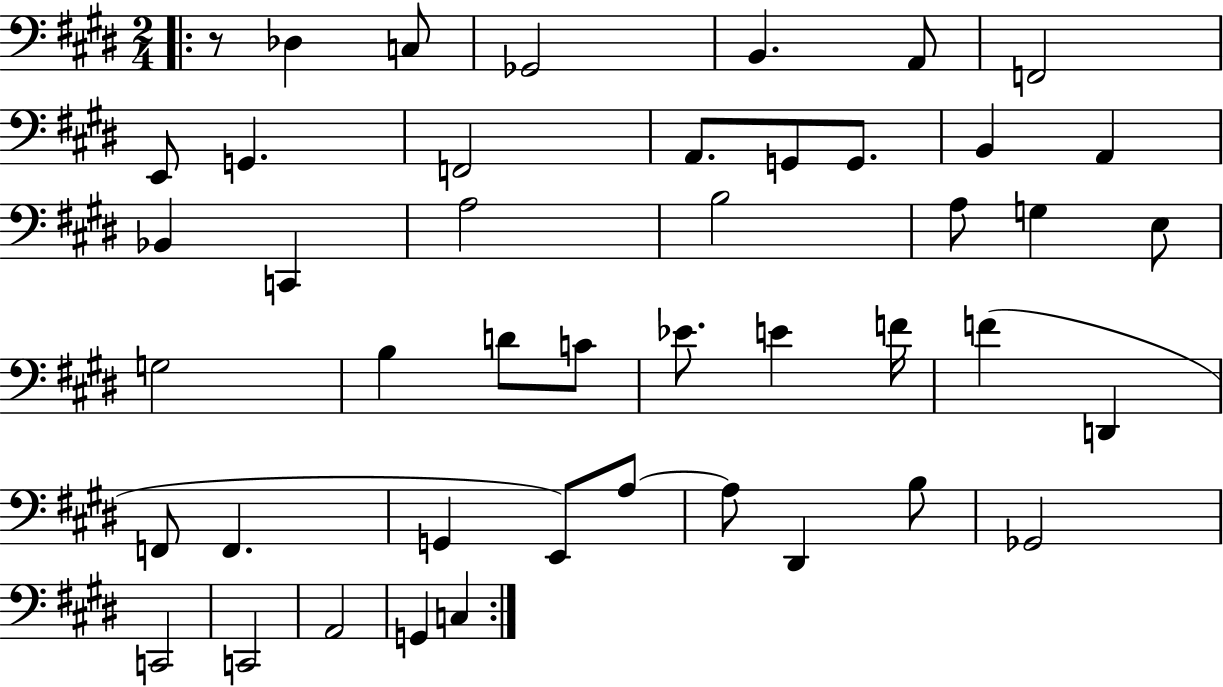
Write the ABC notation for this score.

X:1
T:
M:2/4
L:1/8
K:E clef=bass
|: z _D,2 =C, | _G,,4 | B,,3 A,, | =F,,4 |
E,, =G,,3 | =F,,4 | A,,3/2 =G,, =G,,3/2 | B,,2 A,,2 |
_B,,2 =C,,2 | A,4 | B,4 | A, =G,2 E, |
=G,4 | B,2 =D =C | _E3/2 =E2 =F/2 | (=F2 =D,,2 |
=F,, =F,,3 | =G,,2 E,,) A,- | A, D,,2 B, | _G,,4 |
=C,,4 | =C,,4 | A,,4 | =G,,2 =C,2 :|